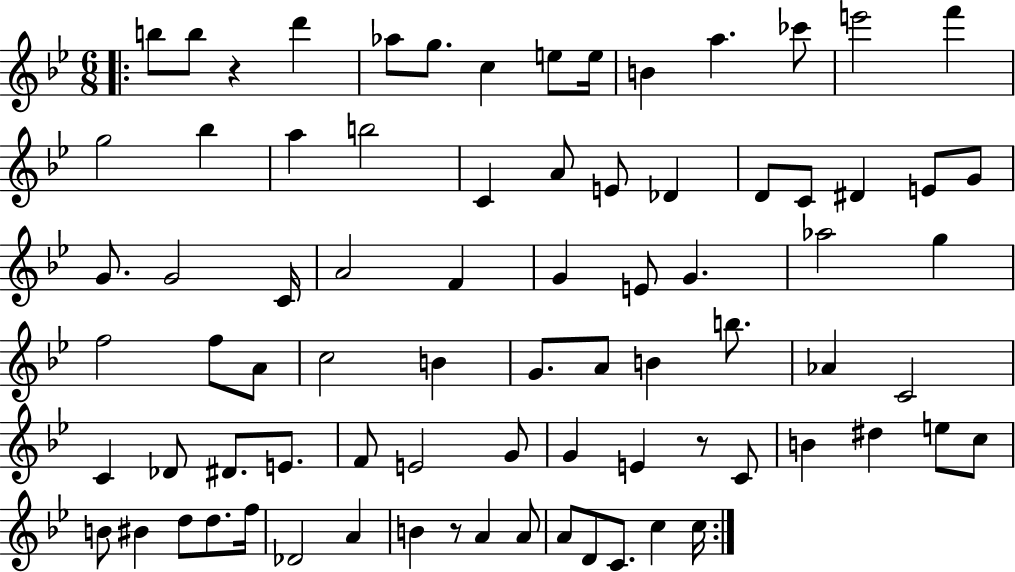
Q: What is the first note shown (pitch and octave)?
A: B5